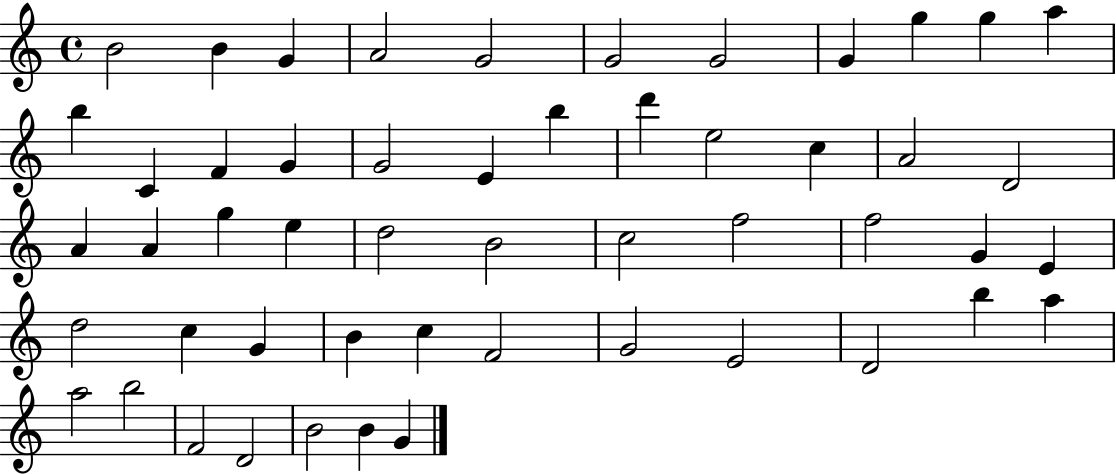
B4/h B4/q G4/q A4/h G4/h G4/h G4/h G4/q G5/q G5/q A5/q B5/q C4/q F4/q G4/q G4/h E4/q B5/q D6/q E5/h C5/q A4/h D4/h A4/q A4/q G5/q E5/q D5/h B4/h C5/h F5/h F5/h G4/q E4/q D5/h C5/q G4/q B4/q C5/q F4/h G4/h E4/h D4/h B5/q A5/q A5/h B5/h F4/h D4/h B4/h B4/q G4/q